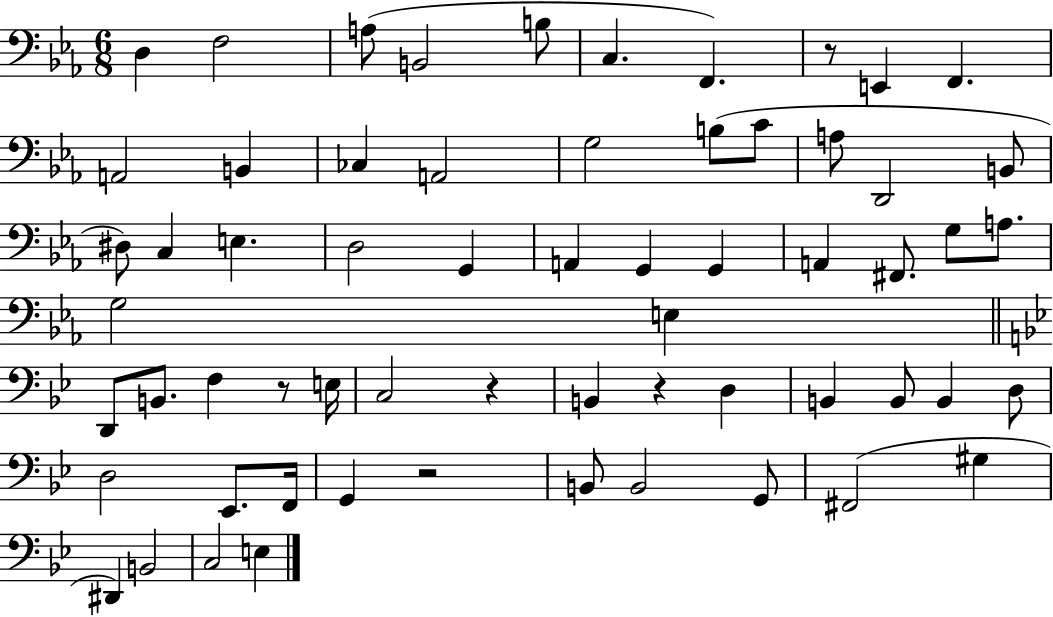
{
  \clef bass
  \numericTimeSignature
  \time 6/8
  \key ees \major
  d4 f2 | a8( b,2 b8 | c4. f,4.) | r8 e,4 f,4. | \break a,2 b,4 | ces4 a,2 | g2 b8( c'8 | a8 d,2 b,8 | \break dis8) c4 e4. | d2 g,4 | a,4 g,4 g,4 | a,4 fis,8. g8 a8. | \break g2 e4 | \bar "||" \break \key bes \major d,8 b,8. f4 r8 e16 | c2 r4 | b,4 r4 d4 | b,4 b,8 b,4 d8 | \break d2 ees,8. f,16 | g,4 r2 | b,8 b,2 g,8 | fis,2( gis4 | \break dis,4) b,2 | c2 e4 | \bar "|."
}